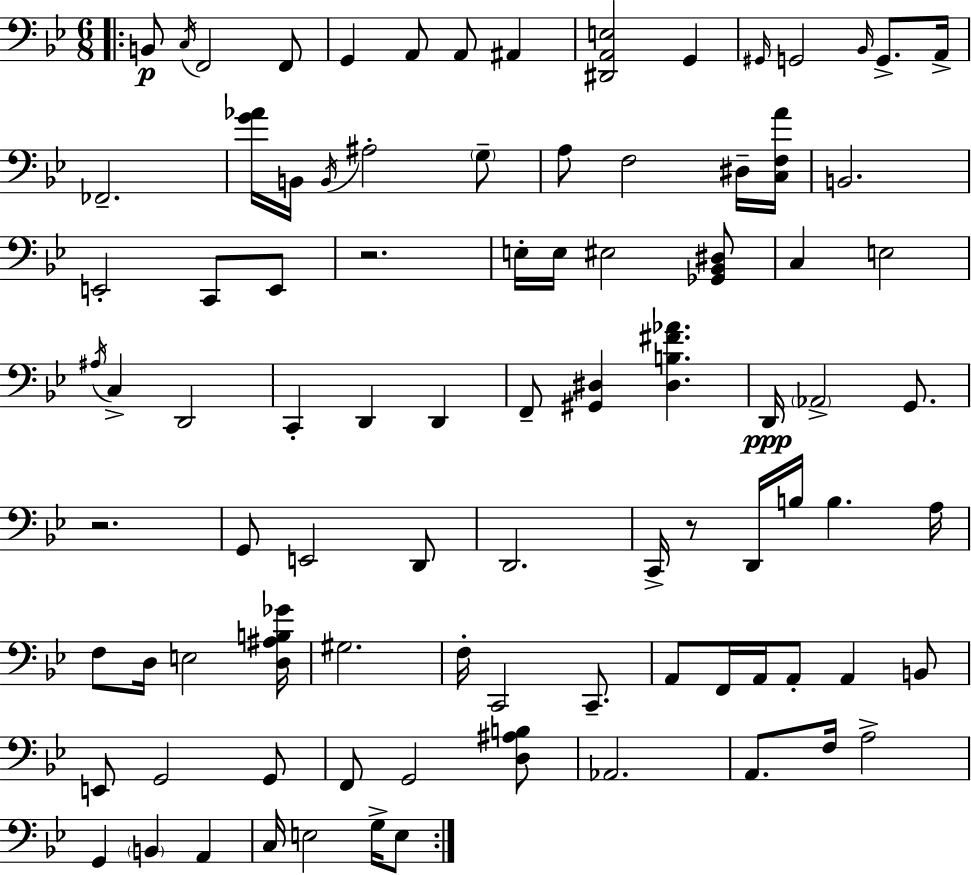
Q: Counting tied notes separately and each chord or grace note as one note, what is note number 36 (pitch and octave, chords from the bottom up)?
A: A#3